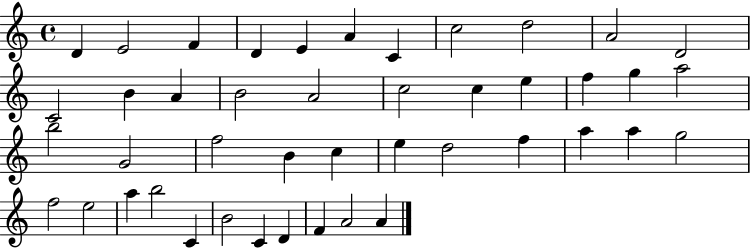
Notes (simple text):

D4/q E4/h F4/q D4/q E4/q A4/q C4/q C5/h D5/h A4/h D4/h C4/h B4/q A4/q B4/h A4/h C5/h C5/q E5/q F5/q G5/q A5/h B5/h G4/h F5/h B4/q C5/q E5/q D5/h F5/q A5/q A5/q G5/h F5/h E5/h A5/q B5/h C4/q B4/h C4/q D4/q F4/q A4/h A4/q